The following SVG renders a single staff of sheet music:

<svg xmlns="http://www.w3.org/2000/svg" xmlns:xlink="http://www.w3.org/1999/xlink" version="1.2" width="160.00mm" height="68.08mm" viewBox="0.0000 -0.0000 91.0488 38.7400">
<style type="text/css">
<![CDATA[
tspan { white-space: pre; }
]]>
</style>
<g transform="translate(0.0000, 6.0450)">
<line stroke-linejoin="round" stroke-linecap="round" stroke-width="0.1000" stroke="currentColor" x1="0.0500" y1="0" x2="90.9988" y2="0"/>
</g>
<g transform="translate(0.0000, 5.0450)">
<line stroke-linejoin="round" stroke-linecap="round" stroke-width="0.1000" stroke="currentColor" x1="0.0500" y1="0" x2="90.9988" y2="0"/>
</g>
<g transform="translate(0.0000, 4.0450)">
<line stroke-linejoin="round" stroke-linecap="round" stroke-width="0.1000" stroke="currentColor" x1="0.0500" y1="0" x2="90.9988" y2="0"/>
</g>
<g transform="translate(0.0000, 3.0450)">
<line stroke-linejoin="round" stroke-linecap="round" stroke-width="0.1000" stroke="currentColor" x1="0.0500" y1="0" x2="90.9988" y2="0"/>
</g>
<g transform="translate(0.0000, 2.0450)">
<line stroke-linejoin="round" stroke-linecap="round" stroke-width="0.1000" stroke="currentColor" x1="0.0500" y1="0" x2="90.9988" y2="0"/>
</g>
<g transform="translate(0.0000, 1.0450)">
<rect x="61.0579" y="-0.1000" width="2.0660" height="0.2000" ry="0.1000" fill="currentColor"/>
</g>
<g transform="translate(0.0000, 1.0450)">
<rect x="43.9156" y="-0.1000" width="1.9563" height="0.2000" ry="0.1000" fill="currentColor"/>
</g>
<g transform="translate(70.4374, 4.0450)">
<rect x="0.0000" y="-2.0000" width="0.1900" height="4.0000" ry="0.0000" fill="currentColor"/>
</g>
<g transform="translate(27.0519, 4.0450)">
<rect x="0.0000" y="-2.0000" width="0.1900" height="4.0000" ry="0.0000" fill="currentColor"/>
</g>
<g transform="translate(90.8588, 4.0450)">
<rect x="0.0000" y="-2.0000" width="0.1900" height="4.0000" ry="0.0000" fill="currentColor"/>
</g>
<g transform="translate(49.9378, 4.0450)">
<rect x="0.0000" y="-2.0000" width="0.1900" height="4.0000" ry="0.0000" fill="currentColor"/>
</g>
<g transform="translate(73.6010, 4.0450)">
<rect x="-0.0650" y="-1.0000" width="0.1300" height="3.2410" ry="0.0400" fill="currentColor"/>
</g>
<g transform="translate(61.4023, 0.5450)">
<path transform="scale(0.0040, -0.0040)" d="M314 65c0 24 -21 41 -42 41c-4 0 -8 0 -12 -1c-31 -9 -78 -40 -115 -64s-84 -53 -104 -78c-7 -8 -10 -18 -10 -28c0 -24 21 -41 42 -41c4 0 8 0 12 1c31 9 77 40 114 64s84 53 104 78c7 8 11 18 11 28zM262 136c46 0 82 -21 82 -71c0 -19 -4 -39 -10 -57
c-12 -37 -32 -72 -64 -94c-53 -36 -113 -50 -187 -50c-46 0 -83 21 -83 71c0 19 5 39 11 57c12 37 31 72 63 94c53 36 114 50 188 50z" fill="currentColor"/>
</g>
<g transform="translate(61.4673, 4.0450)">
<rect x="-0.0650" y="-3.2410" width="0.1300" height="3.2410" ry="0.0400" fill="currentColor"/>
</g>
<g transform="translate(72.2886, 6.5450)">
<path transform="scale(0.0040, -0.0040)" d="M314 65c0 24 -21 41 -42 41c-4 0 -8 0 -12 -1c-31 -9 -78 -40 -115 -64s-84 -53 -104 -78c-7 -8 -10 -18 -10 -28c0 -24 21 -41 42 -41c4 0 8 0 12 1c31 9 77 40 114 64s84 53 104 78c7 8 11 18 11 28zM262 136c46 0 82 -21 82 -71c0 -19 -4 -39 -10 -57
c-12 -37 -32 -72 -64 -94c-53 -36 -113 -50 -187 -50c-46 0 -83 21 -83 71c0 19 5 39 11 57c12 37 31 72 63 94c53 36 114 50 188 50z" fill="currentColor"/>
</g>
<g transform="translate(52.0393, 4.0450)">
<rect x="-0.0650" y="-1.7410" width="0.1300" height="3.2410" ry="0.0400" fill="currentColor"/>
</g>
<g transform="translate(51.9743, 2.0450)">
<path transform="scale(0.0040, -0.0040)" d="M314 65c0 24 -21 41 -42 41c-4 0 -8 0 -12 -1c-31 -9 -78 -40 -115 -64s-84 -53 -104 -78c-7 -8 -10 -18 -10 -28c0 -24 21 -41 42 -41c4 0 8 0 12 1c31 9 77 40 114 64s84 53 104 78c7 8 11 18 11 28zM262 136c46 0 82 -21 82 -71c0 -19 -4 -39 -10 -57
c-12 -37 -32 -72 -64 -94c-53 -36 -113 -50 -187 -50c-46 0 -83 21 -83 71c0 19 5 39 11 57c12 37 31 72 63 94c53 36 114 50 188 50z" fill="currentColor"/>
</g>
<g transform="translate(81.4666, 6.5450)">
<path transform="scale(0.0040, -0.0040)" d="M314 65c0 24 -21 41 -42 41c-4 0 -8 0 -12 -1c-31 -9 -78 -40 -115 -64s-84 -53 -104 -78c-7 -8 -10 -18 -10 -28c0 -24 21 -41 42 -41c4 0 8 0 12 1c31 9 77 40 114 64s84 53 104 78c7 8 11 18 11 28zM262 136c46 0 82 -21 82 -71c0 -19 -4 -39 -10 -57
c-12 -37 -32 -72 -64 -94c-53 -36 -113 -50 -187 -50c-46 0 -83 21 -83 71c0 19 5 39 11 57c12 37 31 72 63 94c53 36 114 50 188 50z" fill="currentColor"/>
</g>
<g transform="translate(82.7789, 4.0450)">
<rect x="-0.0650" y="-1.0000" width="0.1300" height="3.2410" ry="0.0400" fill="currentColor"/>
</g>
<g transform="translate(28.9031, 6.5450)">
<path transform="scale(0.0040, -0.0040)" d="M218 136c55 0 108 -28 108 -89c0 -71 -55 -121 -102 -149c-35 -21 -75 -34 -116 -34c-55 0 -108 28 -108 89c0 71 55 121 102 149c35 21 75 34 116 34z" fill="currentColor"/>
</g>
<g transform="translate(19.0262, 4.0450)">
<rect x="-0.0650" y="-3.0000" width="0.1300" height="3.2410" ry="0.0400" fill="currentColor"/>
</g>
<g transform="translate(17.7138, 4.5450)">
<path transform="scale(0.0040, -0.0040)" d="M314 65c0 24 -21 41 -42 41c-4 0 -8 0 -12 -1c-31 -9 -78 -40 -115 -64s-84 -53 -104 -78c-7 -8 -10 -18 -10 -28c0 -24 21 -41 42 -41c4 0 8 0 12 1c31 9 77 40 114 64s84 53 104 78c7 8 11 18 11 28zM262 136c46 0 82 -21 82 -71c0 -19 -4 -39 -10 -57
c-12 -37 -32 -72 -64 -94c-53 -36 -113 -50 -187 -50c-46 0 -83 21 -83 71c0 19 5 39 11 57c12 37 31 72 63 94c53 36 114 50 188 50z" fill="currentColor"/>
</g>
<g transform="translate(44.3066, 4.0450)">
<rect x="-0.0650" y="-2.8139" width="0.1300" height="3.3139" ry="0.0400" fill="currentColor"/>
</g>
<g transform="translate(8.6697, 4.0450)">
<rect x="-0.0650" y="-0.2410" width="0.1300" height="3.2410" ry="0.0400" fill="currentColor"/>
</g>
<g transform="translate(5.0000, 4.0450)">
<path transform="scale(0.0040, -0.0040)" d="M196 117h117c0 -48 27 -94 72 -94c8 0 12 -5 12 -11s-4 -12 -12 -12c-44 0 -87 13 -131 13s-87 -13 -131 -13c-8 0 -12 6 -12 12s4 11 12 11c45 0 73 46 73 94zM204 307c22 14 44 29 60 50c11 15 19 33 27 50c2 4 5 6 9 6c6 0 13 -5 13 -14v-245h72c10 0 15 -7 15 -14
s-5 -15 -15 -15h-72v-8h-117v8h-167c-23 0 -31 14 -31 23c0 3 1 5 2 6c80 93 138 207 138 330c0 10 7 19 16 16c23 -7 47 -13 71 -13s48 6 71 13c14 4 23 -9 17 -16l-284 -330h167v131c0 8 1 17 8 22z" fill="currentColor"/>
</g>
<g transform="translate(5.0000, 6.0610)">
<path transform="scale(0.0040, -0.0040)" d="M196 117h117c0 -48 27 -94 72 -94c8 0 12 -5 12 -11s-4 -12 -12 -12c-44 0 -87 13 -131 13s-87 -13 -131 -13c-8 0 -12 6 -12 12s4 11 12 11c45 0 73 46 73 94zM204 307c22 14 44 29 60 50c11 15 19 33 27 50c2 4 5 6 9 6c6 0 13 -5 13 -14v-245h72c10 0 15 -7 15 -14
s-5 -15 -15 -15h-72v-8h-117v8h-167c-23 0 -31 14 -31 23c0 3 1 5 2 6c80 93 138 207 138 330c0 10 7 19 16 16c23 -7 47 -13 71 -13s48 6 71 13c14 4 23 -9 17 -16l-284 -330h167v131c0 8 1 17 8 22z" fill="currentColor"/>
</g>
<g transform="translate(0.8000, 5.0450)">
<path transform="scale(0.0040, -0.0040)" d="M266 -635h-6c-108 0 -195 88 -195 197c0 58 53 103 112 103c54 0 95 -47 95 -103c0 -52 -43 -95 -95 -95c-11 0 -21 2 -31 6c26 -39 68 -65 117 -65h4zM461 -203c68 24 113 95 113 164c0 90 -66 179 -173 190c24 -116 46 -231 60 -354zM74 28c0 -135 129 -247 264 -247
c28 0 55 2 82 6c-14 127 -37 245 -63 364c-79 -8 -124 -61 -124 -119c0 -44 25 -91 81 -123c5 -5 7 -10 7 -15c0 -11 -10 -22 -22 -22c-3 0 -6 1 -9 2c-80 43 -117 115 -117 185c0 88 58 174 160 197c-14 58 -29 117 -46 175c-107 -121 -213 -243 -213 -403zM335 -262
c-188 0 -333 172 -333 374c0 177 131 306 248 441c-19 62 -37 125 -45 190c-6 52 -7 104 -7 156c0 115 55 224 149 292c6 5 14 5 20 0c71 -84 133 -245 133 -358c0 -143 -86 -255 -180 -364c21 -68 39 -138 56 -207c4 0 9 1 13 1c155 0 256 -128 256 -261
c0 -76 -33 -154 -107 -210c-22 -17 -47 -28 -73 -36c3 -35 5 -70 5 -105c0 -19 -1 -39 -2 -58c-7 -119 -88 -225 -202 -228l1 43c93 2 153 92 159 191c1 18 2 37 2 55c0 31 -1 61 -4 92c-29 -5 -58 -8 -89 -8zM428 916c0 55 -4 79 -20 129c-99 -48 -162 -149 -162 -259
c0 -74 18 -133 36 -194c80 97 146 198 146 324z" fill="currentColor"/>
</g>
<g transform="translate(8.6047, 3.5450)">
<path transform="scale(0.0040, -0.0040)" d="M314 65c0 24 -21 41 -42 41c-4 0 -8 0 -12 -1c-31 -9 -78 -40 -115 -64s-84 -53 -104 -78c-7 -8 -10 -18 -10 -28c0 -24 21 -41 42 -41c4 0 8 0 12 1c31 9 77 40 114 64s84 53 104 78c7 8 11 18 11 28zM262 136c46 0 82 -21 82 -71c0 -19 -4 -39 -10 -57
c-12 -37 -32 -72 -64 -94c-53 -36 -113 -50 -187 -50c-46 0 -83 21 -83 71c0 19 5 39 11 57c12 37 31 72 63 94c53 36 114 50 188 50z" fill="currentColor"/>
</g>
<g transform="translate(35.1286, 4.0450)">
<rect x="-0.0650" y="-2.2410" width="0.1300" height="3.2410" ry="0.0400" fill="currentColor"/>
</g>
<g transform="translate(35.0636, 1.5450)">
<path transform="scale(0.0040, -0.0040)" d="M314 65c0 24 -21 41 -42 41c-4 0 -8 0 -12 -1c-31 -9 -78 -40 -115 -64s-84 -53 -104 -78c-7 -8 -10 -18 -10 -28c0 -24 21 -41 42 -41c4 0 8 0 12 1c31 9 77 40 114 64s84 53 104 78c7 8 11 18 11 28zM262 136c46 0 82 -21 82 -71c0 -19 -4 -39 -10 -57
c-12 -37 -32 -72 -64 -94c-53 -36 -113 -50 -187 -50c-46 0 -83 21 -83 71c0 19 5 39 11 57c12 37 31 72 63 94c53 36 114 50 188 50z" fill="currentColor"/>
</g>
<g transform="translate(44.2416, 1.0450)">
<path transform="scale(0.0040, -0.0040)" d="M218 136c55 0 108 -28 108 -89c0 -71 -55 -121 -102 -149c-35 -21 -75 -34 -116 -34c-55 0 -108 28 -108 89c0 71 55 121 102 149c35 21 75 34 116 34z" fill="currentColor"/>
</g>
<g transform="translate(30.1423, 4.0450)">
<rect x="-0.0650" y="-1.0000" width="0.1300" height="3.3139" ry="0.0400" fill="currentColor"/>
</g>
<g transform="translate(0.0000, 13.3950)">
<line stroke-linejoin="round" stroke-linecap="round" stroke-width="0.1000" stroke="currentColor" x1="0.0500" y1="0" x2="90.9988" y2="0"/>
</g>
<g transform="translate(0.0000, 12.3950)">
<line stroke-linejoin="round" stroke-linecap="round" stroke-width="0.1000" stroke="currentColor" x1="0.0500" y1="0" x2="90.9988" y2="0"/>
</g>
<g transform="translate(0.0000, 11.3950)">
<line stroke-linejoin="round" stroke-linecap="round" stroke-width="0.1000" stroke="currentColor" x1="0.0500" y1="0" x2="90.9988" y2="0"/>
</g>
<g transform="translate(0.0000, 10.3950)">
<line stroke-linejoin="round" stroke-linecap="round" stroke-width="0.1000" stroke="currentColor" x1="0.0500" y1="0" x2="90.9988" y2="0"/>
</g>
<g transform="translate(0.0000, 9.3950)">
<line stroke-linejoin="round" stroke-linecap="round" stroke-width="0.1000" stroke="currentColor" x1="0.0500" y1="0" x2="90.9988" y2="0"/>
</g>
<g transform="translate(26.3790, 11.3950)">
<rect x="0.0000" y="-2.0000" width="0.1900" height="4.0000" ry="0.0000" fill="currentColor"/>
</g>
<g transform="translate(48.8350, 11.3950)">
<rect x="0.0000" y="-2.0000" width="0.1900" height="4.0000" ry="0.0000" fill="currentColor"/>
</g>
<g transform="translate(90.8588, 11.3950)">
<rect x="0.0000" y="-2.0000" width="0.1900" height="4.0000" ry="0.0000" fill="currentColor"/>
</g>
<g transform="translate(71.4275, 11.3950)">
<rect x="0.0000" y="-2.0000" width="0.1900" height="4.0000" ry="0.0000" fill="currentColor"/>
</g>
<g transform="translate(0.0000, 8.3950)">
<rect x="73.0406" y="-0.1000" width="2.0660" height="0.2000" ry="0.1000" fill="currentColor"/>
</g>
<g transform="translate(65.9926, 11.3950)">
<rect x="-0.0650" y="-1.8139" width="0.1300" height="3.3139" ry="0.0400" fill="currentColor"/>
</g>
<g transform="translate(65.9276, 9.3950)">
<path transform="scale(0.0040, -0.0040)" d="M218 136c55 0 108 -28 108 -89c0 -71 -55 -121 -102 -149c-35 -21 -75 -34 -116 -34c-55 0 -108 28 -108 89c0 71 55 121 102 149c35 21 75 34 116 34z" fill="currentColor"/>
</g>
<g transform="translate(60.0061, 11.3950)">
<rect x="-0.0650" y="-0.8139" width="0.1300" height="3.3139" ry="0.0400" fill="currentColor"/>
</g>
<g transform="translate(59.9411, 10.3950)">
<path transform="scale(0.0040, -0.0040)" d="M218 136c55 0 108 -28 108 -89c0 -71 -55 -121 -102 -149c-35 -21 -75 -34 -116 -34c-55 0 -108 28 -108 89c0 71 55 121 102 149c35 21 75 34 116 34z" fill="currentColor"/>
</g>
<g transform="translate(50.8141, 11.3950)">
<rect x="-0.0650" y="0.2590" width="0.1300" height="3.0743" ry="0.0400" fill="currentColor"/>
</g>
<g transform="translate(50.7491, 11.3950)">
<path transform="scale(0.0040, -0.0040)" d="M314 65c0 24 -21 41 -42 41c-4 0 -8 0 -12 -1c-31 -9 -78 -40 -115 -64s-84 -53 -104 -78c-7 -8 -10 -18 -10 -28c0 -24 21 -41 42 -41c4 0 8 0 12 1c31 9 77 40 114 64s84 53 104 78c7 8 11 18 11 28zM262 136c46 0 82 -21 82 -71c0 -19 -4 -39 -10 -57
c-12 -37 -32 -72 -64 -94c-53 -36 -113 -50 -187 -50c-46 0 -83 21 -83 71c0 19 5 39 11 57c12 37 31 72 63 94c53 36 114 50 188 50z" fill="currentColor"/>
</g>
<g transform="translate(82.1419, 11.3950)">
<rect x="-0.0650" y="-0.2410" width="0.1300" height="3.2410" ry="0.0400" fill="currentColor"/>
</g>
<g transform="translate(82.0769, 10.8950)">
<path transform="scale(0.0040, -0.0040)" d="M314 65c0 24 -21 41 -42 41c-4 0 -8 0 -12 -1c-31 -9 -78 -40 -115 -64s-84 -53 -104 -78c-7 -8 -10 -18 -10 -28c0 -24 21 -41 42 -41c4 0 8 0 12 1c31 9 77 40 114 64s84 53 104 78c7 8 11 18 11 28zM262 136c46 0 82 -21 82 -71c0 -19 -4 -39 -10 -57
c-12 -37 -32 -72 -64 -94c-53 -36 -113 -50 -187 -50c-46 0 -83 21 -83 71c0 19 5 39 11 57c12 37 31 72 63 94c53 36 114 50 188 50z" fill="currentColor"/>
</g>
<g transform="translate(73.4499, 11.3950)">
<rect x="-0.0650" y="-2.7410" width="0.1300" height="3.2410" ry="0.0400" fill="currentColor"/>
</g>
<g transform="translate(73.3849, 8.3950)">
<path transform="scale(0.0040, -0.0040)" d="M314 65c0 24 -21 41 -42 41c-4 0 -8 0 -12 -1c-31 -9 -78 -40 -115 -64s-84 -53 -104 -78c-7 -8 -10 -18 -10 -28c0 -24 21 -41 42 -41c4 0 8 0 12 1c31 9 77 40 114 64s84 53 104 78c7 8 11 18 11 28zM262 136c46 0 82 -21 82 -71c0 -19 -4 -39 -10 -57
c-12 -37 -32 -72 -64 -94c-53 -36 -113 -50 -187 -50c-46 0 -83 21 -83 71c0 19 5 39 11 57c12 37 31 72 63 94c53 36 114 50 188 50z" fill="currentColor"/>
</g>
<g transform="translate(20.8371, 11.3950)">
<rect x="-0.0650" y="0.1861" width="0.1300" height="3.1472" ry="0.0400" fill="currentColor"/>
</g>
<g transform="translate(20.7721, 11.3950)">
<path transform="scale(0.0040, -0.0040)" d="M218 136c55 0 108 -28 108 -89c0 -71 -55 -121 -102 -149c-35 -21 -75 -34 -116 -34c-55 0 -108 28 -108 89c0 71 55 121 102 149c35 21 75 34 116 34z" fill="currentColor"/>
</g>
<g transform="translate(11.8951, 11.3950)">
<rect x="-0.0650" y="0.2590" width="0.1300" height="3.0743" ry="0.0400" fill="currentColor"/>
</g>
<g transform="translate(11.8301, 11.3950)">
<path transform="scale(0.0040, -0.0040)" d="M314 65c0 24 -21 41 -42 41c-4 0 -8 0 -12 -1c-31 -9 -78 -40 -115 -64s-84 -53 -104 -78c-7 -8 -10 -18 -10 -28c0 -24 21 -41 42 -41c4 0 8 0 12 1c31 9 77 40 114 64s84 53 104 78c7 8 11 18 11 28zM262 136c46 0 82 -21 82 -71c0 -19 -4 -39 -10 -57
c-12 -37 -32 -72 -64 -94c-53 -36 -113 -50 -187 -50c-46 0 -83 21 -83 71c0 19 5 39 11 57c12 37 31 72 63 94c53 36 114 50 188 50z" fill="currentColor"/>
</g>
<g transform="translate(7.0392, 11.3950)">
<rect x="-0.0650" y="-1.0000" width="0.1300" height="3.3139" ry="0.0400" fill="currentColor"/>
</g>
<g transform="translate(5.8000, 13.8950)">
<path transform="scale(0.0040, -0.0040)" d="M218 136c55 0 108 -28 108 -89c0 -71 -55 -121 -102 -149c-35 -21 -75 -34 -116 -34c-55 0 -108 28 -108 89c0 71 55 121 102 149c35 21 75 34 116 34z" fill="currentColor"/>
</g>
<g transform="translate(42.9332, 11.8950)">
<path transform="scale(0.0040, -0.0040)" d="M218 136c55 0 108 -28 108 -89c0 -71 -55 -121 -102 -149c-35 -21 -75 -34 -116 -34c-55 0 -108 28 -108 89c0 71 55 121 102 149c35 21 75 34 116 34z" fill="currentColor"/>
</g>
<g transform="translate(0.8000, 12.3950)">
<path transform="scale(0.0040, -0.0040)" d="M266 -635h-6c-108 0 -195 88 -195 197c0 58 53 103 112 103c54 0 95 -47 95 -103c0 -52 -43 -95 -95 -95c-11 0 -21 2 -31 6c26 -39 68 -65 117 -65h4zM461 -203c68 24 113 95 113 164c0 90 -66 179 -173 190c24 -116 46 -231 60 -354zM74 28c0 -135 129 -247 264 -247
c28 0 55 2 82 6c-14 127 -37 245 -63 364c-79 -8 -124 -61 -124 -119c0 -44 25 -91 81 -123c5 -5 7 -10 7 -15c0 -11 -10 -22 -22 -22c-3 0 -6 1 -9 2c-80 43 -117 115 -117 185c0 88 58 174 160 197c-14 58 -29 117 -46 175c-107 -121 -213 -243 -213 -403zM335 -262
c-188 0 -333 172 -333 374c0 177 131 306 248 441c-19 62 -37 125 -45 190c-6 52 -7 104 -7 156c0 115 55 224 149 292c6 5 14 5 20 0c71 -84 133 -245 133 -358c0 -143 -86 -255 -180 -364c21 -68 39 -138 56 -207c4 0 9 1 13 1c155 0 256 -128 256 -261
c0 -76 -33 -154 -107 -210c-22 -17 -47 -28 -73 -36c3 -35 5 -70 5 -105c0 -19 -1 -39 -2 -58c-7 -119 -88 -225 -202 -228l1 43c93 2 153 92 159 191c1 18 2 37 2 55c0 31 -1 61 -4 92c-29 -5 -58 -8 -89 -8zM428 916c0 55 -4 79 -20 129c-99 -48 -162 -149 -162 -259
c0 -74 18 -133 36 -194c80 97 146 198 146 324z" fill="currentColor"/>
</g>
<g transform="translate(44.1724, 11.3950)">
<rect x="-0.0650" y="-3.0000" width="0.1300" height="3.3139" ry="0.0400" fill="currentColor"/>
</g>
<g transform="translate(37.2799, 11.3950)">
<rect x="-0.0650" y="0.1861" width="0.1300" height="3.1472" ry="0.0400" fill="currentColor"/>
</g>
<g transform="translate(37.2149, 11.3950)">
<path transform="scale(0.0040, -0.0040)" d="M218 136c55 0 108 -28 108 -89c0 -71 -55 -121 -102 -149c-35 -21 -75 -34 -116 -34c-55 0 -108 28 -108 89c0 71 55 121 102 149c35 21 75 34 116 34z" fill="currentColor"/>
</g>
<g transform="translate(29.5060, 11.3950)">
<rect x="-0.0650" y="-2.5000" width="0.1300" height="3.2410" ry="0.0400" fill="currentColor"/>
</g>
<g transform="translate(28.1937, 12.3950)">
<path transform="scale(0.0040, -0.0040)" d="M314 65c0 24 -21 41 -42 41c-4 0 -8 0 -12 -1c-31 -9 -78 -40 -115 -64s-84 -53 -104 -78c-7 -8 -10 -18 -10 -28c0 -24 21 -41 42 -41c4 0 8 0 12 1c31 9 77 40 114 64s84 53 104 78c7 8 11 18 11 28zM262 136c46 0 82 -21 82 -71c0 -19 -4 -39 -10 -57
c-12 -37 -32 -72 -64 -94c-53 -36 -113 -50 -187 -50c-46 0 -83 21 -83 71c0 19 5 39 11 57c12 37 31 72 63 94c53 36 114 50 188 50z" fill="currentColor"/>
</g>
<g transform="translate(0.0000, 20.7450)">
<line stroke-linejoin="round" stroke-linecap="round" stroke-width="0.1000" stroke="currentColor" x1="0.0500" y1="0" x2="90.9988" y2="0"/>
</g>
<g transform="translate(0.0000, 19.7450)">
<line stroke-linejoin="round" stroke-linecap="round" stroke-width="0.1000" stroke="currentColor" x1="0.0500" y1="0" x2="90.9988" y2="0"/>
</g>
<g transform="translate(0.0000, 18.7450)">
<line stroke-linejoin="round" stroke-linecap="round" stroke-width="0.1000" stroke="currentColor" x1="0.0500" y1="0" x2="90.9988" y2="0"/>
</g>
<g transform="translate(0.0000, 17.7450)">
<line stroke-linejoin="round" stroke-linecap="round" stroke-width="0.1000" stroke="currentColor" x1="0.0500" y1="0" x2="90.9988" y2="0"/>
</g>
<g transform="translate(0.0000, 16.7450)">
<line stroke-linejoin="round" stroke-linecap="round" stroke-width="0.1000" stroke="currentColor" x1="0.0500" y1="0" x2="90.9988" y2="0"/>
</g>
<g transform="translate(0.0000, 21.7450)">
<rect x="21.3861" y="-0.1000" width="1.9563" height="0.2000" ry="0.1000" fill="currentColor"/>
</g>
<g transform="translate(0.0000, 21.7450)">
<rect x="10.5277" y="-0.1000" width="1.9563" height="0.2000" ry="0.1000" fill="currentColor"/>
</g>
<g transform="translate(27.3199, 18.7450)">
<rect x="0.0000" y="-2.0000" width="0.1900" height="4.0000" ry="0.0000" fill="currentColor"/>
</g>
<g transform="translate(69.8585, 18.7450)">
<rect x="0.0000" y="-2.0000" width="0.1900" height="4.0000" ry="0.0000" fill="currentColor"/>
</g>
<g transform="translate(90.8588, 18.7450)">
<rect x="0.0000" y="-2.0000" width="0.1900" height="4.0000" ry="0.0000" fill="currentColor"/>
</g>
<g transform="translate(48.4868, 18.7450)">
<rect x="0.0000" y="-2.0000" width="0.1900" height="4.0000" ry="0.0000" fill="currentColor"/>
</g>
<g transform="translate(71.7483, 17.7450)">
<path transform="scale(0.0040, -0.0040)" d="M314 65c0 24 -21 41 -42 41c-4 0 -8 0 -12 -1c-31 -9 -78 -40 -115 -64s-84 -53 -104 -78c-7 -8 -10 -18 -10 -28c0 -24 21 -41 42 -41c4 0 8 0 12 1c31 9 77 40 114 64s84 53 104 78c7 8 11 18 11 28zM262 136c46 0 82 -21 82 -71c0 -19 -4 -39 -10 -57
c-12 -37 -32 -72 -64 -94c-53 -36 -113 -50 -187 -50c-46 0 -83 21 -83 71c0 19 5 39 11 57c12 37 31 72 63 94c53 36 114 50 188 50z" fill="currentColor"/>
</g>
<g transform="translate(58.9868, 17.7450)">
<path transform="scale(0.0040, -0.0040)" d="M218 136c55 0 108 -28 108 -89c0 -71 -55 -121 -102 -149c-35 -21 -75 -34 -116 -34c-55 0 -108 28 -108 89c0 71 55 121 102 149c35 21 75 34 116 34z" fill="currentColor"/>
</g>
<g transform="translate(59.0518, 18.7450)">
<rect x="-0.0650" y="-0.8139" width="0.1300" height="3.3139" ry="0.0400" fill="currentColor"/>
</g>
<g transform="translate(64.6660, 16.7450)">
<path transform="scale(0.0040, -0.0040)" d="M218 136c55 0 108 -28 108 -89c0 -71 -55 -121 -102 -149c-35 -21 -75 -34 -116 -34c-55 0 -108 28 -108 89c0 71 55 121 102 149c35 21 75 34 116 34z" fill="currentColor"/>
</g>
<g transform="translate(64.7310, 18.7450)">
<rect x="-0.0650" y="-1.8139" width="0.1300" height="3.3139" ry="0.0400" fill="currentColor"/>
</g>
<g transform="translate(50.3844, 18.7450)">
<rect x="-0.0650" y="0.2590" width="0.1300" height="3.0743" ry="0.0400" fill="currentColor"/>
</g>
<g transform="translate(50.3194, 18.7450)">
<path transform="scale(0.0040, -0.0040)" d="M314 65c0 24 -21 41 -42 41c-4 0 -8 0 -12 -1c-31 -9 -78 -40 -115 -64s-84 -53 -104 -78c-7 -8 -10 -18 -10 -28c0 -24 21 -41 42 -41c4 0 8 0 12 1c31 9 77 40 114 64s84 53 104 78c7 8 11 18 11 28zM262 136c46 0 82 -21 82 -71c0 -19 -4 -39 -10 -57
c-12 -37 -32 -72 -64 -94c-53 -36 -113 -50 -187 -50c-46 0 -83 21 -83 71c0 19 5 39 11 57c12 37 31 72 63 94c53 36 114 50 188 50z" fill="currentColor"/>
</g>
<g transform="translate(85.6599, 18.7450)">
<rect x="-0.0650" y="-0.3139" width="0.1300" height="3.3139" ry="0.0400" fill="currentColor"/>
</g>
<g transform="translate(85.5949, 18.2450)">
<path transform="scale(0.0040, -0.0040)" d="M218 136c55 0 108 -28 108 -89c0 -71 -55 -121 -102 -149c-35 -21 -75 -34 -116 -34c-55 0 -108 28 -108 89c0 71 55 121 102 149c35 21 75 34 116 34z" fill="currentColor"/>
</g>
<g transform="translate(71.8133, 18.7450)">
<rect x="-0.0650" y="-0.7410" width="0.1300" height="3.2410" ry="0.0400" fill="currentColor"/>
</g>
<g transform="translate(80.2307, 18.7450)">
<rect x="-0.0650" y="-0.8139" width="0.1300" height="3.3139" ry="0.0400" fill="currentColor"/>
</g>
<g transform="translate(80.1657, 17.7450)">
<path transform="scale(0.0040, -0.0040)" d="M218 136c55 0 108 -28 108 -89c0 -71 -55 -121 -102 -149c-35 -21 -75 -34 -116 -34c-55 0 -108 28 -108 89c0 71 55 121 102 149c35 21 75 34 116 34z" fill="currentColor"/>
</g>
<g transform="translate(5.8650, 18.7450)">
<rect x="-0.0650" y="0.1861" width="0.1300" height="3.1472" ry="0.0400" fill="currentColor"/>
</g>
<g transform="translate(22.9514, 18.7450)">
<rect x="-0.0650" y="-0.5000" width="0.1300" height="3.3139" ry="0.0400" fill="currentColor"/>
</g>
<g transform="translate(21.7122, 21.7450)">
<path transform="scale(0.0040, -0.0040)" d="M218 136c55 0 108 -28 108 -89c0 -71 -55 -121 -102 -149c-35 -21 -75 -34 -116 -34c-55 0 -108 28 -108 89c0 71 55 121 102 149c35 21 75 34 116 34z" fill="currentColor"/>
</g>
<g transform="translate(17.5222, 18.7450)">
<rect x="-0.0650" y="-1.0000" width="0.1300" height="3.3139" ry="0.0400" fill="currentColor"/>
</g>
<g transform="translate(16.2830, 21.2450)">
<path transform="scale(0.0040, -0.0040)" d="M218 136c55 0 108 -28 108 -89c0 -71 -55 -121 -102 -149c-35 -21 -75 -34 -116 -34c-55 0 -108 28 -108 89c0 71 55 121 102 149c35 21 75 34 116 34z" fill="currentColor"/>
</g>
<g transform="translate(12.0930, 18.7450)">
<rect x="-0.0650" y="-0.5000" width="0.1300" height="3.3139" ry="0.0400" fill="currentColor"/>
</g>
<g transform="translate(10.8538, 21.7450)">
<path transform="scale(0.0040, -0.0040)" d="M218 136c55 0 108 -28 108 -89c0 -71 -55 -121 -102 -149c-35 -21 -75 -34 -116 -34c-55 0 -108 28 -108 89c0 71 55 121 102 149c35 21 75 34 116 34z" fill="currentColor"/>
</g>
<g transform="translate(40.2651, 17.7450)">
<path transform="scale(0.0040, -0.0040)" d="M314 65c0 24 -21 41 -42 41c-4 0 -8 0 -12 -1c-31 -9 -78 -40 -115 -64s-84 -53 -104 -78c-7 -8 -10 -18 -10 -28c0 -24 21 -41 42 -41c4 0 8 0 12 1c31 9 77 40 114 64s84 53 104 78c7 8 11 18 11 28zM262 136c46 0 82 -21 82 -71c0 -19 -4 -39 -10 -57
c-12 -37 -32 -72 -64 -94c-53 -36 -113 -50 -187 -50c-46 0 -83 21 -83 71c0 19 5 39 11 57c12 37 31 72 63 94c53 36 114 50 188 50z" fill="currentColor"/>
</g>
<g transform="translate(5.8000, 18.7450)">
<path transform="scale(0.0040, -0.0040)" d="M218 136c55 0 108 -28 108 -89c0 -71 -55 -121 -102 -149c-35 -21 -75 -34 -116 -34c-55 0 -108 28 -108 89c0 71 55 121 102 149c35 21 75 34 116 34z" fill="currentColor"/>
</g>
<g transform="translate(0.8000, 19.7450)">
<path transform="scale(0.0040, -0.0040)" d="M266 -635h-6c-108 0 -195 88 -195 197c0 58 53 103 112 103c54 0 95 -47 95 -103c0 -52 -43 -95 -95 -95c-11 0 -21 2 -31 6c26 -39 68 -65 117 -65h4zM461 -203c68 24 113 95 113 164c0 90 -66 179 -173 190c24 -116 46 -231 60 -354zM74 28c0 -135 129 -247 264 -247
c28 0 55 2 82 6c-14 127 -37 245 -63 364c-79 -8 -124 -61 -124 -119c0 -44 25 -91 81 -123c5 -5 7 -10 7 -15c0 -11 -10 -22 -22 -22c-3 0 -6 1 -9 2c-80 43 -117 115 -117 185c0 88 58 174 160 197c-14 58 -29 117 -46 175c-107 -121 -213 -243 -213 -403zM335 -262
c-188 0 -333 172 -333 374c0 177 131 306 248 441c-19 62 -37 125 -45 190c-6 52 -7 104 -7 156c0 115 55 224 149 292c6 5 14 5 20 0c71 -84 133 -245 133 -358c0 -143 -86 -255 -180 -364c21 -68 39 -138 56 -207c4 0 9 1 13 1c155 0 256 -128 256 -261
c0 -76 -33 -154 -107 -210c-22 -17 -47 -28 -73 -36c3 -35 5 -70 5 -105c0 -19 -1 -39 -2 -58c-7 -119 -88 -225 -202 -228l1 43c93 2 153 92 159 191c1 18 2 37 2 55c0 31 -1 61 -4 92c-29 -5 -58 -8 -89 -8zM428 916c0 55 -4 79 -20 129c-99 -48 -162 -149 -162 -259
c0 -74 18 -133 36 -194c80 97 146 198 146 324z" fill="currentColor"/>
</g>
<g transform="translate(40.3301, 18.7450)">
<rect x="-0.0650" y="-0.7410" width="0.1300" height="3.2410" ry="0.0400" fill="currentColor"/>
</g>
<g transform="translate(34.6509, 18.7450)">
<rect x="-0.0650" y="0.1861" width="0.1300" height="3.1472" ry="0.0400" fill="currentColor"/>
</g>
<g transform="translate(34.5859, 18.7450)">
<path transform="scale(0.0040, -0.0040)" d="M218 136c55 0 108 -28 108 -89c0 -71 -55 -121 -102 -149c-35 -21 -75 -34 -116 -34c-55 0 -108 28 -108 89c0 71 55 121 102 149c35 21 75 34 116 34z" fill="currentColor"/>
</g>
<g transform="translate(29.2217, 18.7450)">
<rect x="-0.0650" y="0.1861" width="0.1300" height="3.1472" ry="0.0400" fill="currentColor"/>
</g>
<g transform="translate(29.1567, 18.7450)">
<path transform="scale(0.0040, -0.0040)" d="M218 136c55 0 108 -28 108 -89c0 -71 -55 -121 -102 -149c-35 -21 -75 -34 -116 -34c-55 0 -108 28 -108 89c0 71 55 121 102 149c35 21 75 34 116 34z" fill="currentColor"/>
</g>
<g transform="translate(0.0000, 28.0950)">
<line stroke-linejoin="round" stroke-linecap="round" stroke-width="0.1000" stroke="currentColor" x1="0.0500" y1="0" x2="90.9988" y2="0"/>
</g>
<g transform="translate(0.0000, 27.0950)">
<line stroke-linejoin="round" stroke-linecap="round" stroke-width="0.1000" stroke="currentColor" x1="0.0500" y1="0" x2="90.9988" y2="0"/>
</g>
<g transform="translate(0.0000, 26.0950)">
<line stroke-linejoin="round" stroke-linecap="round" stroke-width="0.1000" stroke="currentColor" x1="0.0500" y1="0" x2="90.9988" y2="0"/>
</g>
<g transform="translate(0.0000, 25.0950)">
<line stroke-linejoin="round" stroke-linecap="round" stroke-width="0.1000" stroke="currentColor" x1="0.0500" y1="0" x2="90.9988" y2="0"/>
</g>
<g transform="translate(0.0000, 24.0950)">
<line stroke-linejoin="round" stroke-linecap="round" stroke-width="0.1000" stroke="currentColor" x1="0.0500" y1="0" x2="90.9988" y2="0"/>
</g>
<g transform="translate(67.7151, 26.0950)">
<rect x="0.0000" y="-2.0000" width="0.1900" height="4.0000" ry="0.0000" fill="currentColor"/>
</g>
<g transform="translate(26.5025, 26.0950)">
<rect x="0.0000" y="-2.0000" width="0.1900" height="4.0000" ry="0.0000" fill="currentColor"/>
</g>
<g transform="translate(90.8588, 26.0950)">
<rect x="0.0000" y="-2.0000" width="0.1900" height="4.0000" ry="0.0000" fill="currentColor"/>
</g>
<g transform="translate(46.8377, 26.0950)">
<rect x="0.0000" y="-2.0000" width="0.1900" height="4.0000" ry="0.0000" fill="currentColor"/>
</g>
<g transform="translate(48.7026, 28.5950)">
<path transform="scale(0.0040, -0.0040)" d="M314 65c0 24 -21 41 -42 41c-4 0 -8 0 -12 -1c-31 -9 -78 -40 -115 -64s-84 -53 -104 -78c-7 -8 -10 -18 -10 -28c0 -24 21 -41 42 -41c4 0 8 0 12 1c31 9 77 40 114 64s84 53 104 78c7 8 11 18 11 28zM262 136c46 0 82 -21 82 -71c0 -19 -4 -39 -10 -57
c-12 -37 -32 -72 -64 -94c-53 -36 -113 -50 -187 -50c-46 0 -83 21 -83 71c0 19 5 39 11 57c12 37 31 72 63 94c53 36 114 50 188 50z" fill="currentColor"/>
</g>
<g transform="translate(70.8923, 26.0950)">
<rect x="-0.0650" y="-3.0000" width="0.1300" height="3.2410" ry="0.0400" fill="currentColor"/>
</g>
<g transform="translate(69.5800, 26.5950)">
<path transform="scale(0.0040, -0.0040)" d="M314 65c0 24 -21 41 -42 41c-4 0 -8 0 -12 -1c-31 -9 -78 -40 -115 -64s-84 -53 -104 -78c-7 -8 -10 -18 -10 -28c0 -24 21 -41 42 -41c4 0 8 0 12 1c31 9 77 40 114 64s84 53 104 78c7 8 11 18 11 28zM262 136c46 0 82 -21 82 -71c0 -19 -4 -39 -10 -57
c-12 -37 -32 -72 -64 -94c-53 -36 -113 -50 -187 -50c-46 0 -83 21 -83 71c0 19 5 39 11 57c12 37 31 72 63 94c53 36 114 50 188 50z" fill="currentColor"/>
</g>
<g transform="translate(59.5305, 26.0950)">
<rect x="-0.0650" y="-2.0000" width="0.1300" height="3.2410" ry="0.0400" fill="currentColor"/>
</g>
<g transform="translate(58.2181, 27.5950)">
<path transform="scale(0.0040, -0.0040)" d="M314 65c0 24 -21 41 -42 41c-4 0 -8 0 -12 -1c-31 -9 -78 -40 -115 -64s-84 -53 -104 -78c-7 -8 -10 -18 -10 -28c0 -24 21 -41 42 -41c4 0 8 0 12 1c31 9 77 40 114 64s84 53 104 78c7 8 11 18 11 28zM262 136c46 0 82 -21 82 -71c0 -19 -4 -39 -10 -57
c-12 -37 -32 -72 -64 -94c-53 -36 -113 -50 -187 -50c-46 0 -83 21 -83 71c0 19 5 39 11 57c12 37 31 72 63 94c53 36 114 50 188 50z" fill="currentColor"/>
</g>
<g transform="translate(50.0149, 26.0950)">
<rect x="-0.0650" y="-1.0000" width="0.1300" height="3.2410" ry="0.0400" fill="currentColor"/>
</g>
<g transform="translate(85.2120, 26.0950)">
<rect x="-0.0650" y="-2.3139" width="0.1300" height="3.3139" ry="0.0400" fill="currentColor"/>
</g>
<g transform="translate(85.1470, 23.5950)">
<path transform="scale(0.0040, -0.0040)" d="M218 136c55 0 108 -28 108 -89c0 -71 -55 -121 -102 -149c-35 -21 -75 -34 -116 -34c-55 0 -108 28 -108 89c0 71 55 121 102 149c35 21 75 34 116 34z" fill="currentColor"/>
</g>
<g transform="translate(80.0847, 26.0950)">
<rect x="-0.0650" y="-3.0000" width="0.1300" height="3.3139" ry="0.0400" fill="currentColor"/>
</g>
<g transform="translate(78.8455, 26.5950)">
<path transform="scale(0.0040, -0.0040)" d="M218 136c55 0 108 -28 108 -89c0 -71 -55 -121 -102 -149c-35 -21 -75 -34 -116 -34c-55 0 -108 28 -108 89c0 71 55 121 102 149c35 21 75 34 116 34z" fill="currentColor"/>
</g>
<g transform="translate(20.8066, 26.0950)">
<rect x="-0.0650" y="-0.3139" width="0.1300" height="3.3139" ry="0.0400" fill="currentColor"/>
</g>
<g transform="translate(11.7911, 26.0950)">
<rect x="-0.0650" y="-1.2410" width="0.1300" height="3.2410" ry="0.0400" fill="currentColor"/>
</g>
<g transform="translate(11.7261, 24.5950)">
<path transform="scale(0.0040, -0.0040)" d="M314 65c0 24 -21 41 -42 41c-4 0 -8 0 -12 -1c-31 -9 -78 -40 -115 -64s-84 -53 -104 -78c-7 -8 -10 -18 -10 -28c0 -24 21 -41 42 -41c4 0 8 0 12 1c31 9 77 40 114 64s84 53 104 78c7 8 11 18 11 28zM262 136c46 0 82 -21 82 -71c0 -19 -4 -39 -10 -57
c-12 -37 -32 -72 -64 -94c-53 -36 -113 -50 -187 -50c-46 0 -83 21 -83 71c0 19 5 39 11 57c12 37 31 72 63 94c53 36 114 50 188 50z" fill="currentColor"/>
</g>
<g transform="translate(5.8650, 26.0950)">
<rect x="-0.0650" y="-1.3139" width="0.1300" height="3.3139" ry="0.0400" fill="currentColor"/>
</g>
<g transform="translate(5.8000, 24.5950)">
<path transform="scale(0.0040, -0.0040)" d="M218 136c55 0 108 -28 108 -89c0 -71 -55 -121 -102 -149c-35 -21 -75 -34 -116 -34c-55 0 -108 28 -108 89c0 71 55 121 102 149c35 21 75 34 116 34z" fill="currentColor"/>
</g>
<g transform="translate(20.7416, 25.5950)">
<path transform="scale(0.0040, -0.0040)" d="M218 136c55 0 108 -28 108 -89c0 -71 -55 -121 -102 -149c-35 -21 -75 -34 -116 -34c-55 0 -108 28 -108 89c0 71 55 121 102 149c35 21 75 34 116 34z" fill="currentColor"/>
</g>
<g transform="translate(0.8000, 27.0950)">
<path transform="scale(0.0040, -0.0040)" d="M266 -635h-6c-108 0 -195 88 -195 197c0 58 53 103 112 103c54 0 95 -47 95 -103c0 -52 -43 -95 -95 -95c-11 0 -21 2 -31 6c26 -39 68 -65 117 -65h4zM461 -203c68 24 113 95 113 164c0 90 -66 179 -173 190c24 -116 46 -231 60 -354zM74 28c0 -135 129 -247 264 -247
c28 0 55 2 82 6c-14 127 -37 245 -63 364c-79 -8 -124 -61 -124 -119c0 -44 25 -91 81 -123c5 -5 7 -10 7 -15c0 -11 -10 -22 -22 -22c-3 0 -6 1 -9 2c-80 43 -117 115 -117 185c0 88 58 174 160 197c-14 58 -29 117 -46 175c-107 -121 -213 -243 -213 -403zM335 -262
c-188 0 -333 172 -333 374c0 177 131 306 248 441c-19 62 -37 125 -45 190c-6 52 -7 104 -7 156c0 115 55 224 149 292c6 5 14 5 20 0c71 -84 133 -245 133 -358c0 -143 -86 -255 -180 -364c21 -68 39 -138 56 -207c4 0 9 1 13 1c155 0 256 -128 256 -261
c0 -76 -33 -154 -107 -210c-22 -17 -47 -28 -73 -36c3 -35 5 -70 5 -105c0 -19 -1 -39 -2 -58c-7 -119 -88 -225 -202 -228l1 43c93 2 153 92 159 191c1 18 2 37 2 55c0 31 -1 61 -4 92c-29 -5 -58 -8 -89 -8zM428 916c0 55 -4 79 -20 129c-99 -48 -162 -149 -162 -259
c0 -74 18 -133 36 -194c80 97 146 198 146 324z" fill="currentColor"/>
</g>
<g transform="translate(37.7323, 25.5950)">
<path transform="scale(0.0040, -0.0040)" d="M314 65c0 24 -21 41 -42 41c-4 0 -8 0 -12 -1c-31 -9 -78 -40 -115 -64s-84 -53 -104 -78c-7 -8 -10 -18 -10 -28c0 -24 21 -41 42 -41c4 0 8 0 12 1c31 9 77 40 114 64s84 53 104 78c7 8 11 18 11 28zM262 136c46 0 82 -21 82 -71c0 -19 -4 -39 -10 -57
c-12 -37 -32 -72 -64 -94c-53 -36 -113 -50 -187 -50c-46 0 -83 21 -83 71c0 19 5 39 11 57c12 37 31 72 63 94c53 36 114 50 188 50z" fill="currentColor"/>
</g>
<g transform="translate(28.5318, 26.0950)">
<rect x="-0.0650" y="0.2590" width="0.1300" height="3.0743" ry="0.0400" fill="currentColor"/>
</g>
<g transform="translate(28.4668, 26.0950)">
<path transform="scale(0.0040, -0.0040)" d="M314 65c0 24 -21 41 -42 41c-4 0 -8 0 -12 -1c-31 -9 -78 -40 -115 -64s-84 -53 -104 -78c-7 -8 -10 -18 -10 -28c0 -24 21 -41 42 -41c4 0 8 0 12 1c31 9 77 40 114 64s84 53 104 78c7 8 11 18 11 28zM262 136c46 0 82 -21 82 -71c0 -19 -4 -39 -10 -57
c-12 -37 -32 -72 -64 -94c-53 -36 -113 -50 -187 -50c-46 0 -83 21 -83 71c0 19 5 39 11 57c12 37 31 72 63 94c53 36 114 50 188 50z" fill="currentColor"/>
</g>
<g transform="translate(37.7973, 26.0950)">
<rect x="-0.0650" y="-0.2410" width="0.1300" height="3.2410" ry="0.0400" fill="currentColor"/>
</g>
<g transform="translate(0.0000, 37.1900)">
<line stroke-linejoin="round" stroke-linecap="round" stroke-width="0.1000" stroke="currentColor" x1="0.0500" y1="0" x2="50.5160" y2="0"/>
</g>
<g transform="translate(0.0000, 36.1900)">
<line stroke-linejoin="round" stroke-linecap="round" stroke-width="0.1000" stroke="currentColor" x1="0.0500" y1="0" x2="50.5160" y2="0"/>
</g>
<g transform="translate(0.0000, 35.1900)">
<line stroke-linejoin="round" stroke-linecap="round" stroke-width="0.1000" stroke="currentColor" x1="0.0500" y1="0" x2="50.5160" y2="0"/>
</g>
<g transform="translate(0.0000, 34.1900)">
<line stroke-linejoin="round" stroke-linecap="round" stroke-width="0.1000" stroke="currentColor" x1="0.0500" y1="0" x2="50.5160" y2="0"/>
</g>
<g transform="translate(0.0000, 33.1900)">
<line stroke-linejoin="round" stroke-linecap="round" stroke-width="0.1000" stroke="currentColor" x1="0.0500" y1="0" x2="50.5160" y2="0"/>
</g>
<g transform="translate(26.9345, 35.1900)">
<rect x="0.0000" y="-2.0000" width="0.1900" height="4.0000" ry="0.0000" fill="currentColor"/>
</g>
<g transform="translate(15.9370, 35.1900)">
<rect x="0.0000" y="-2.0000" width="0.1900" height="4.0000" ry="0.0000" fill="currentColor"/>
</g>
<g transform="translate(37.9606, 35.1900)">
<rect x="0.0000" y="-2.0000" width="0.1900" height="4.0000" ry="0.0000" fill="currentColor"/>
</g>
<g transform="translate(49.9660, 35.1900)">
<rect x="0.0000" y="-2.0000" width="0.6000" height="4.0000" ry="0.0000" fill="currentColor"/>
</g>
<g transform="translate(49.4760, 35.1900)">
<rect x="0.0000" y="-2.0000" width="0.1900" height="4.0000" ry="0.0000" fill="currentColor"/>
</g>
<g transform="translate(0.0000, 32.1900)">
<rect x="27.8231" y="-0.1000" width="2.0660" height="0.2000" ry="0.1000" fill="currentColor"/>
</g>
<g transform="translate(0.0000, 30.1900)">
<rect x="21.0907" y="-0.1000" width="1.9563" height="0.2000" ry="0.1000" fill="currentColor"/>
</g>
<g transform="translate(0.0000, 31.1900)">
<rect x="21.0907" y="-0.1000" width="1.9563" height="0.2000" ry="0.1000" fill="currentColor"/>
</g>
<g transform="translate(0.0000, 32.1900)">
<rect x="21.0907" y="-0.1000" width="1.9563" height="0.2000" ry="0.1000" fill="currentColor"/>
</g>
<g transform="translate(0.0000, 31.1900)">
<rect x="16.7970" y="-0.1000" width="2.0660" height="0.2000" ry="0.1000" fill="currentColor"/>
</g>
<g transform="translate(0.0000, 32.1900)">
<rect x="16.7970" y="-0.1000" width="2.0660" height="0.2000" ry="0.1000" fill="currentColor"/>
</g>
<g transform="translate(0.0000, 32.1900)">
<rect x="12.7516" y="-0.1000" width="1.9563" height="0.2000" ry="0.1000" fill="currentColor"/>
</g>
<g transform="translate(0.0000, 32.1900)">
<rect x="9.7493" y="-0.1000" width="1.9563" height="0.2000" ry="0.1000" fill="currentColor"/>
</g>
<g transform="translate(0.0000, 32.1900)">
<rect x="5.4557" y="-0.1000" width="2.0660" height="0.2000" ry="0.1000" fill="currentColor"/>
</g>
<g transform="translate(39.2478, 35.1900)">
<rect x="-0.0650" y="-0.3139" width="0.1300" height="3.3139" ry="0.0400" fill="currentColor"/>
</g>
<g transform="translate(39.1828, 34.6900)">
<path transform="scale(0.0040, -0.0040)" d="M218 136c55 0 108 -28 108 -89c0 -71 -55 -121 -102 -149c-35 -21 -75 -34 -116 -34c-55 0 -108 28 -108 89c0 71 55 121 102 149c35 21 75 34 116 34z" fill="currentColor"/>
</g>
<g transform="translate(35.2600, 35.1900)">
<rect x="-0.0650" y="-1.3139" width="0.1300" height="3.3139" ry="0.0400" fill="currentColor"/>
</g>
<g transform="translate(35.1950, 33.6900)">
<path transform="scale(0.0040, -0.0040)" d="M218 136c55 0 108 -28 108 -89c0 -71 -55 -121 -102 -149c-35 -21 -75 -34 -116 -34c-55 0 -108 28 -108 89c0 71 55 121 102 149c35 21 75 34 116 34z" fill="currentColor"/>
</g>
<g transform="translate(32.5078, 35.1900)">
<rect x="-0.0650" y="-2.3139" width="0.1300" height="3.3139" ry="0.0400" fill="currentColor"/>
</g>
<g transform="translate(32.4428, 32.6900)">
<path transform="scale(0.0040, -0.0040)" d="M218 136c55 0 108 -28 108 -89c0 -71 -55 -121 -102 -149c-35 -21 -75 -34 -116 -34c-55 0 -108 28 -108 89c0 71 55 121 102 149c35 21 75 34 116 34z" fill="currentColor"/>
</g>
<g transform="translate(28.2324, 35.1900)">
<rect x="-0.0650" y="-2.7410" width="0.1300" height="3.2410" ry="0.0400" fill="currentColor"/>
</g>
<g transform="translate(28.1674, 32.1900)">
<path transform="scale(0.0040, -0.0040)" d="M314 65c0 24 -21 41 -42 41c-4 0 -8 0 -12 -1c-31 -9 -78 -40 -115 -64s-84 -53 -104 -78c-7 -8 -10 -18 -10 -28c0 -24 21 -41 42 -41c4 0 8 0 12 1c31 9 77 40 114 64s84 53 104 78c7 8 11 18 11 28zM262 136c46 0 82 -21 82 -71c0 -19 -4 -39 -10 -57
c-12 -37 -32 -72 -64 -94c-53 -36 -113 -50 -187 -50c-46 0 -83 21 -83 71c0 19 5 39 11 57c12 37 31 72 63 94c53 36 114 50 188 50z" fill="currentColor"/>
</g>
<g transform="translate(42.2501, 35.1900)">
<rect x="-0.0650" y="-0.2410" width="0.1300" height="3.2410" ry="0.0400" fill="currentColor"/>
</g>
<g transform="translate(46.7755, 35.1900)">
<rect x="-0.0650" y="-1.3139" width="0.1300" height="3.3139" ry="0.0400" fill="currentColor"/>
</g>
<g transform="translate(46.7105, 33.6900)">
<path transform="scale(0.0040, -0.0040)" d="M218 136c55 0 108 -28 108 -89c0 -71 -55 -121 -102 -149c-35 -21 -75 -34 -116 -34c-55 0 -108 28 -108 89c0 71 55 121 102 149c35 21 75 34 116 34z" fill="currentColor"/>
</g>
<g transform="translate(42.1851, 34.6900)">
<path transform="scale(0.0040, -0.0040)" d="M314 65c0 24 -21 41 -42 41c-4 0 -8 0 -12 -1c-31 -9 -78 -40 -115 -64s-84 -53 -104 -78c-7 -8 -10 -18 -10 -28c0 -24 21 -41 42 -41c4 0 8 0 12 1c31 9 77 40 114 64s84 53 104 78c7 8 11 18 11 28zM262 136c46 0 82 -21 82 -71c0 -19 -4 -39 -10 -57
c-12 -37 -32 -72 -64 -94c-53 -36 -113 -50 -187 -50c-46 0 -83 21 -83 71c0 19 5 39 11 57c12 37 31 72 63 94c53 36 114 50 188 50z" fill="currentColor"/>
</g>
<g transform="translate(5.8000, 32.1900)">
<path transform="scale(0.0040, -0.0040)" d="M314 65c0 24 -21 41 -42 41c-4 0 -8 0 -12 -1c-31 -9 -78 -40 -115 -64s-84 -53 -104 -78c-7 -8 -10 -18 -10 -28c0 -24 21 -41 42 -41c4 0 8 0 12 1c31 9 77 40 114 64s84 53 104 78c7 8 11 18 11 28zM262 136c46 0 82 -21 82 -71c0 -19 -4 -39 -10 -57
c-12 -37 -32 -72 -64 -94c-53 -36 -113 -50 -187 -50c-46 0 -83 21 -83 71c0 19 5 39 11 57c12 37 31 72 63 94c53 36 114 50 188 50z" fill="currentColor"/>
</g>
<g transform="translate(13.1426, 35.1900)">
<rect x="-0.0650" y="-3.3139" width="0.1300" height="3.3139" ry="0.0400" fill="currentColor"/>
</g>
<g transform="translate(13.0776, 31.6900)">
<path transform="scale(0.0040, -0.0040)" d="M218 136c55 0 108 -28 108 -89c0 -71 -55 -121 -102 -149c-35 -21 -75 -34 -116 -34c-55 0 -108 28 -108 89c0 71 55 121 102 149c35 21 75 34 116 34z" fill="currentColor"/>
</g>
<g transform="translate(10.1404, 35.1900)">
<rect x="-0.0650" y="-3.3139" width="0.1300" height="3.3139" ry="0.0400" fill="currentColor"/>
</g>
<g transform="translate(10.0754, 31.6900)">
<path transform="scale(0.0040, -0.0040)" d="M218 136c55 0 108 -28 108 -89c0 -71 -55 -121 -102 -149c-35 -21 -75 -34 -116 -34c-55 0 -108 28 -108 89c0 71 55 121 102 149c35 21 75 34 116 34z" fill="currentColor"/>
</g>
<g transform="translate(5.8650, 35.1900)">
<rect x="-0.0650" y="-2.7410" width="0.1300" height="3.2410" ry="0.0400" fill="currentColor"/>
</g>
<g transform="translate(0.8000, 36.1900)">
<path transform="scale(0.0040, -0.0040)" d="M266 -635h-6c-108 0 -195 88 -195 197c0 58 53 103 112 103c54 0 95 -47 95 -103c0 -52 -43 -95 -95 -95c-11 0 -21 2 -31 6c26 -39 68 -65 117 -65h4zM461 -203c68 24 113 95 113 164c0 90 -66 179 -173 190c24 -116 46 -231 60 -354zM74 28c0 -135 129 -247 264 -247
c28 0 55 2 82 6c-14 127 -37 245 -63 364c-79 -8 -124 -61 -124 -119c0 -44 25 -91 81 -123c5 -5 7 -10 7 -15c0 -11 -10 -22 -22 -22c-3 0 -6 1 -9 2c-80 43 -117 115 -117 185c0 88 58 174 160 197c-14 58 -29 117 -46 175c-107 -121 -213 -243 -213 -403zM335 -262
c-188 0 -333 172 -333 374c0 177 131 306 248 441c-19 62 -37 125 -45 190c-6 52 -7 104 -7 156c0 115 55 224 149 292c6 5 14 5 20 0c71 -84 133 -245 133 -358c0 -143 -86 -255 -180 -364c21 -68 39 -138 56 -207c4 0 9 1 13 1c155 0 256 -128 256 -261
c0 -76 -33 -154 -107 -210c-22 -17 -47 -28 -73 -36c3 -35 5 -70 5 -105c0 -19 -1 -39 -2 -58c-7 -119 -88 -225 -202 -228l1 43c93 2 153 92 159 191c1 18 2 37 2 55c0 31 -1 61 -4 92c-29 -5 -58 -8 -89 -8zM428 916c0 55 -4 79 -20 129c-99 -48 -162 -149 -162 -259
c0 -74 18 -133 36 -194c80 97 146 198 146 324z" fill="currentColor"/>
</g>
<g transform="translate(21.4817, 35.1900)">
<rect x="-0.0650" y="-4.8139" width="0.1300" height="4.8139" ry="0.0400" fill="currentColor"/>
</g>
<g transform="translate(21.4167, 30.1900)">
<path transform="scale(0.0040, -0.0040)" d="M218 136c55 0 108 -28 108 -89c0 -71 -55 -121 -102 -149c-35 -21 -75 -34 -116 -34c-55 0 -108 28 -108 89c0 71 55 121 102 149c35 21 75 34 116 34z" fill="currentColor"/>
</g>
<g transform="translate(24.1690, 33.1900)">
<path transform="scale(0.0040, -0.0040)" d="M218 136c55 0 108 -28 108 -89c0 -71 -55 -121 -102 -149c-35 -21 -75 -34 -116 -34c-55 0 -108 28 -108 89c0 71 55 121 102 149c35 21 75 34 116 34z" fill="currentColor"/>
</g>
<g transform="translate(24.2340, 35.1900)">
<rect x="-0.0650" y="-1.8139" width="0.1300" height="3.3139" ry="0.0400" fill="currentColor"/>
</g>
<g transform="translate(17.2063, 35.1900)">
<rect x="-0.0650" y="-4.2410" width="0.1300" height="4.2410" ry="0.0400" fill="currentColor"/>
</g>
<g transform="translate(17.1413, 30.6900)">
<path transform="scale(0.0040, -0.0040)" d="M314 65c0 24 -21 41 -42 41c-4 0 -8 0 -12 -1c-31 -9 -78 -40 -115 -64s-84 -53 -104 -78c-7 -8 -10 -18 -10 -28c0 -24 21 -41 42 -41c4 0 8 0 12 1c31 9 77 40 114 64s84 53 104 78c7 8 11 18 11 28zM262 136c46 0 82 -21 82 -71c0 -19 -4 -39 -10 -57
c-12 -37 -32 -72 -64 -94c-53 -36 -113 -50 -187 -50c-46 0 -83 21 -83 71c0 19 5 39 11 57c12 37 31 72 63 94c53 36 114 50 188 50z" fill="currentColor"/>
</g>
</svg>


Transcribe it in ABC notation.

X:1
T:
M:4/4
L:1/8
K:C
c4 A4 | D2 g4 a2 | f4 b4 | D4 D4 |
D2 B4 B2 | G4 B2 A2 | B4 d2 f2 | a4 c4 |
B2 C2 D2 C2 | B2 B2 d4 | B4 d2 f2 | d4 d2 c2 |
e2 e4 c2 | B4 c4 | D4 F4 | A4 A2 g2 |
a4 b2 b2 | d'4 e'2 f2 | a4 g2 e2 | c2 c4 e2 |]